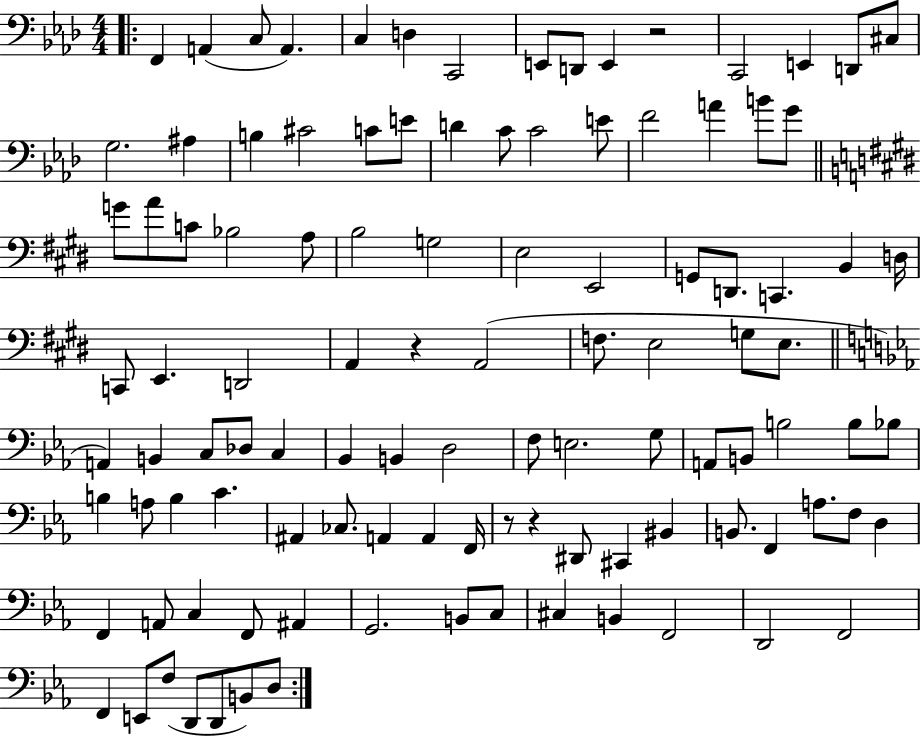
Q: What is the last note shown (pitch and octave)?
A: D3